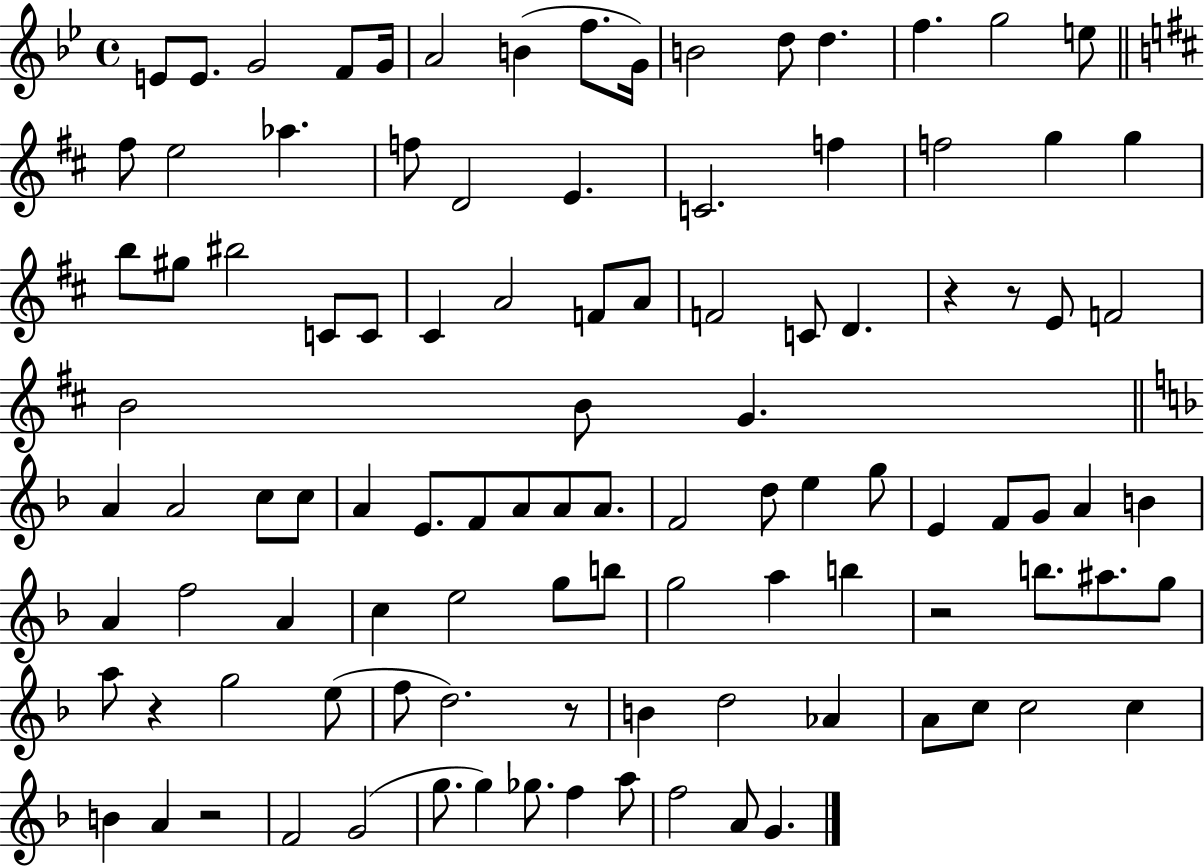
{
  \clef treble
  \time 4/4
  \defaultTimeSignature
  \key bes \major
  e'8 e'8. g'2 f'8 g'16 | a'2 b'4( f''8. g'16) | b'2 d''8 d''4. | f''4. g''2 e''8 | \break \bar "||" \break \key b \minor fis''8 e''2 aes''4. | f''8 d'2 e'4. | c'2. f''4 | f''2 g''4 g''4 | \break b''8 gis''8 bis''2 c'8 c'8 | cis'4 a'2 f'8 a'8 | f'2 c'8 d'4. | r4 r8 e'8 f'2 | \break b'2 b'8 g'4. | \bar "||" \break \key d \minor a'4 a'2 c''8 c''8 | a'4 e'8. f'8 a'8 a'8 a'8. | f'2 d''8 e''4 g''8 | e'4 f'8 g'8 a'4 b'4 | \break a'4 f''2 a'4 | c''4 e''2 g''8 b''8 | g''2 a''4 b''4 | r2 b''8. ais''8. g''8 | \break a''8 r4 g''2 e''8( | f''8 d''2.) r8 | b'4 d''2 aes'4 | a'8 c''8 c''2 c''4 | \break b'4 a'4 r2 | f'2 g'2( | g''8. g''4) ges''8. f''4 a''8 | f''2 a'8 g'4. | \break \bar "|."
}